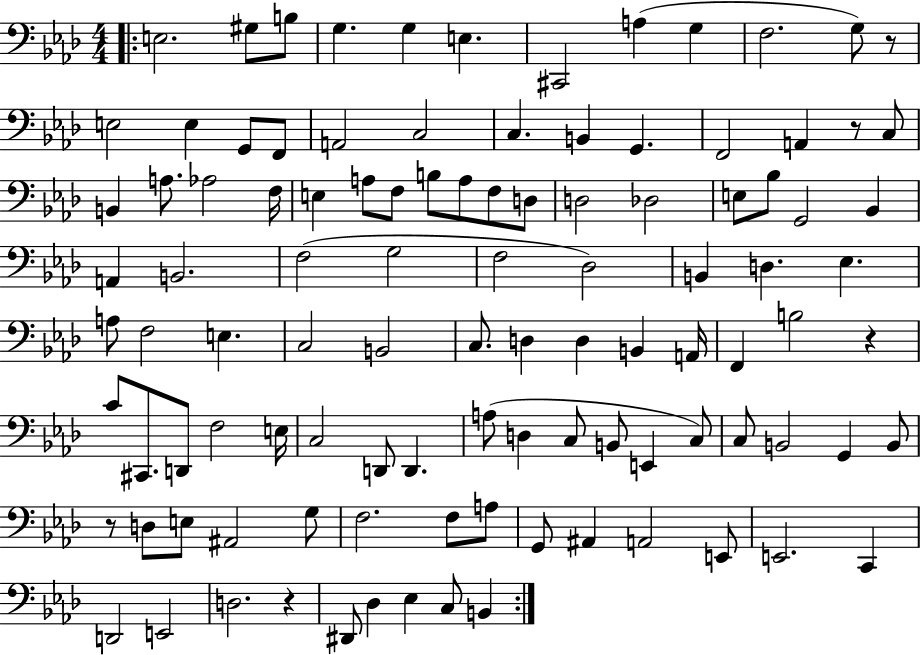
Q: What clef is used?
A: bass